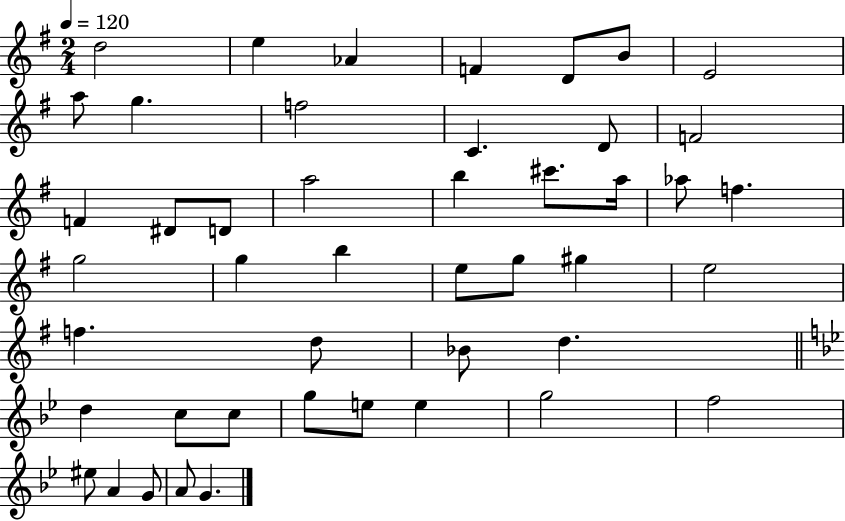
D5/h E5/q Ab4/q F4/q D4/e B4/e E4/h A5/e G5/q. F5/h C4/q. D4/e F4/h F4/q D#4/e D4/e A5/h B5/q C#6/e. A5/s Ab5/e F5/q. G5/h G5/q B5/q E5/e G5/e G#5/q E5/h F5/q. D5/e Bb4/e D5/q. D5/q C5/e C5/e G5/e E5/e E5/q G5/h F5/h E#5/e A4/q G4/e A4/e G4/q.